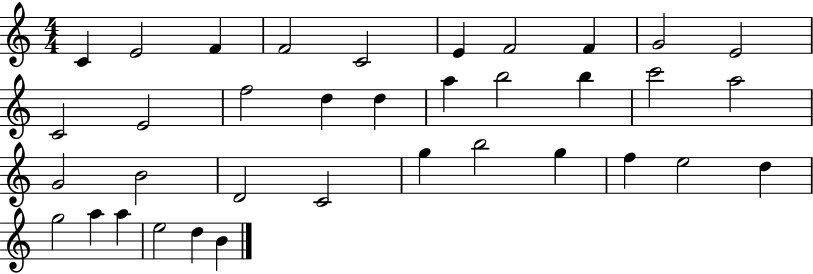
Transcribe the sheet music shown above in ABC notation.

X:1
T:
M:4/4
L:1/8
K:C
C2 E4 F2 | F4 C4 | E2 F4 F2 | G4 E4 |
C4 E4 | f4 d2 d2 | a2 b4 b2 | c'4 a4 |
G4 B4 | D4 C4 | g2 b4 g2 | f2 e4 d2 |
g4 a2 a2 | e4 d2 B2 |]